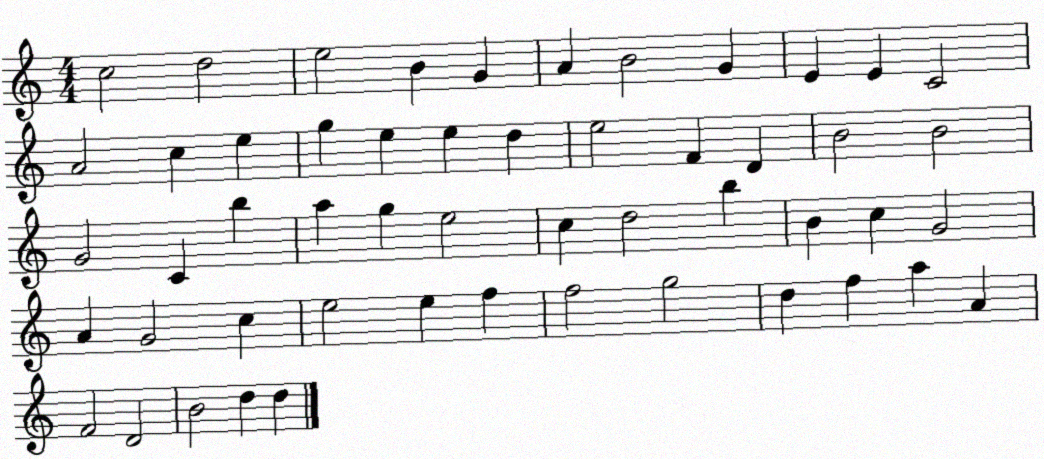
X:1
T:
M:4/4
L:1/8
K:C
c4 d4 | e4 B2 G2 | A2 B4 G2 | E2 E2 C4 |
A4 c2 e2 | g2 e2 e2 d2 | e4 F2 D2 | B4 B4 |
G4 C2 b2 | a2 g2 e4 | c2 d4 b2 | B2 c2 G4 |
A2 G4 c2 | e4 e2 f2 | f4 g4 | d2 f2 a2 A2 |
F4 D4 | B4 d2 d2 |]